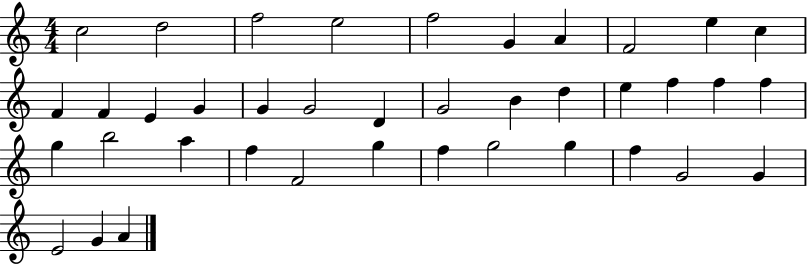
X:1
T:
M:4/4
L:1/8
K:C
c4 d4 | f4 e4 | f4 G2 A2 | F4 e2 c2 |
F2 F2 E2 G2 | G2 G4 D2 | G4 B2 d2 | e2 f2 f2 f2 |
g2 b4 a2 | f2 F4 g2 | f2 g4 g2 | f2 G4 G2 |
E4 G2 A2 |]